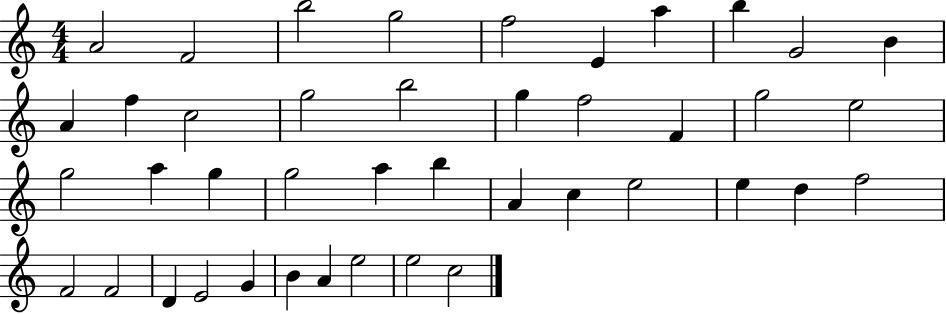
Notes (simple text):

A4/h F4/h B5/h G5/h F5/h E4/q A5/q B5/q G4/h B4/q A4/q F5/q C5/h G5/h B5/h G5/q F5/h F4/q G5/h E5/h G5/h A5/q G5/q G5/h A5/q B5/q A4/q C5/q E5/h E5/q D5/q F5/h F4/h F4/h D4/q E4/h G4/q B4/q A4/q E5/h E5/h C5/h